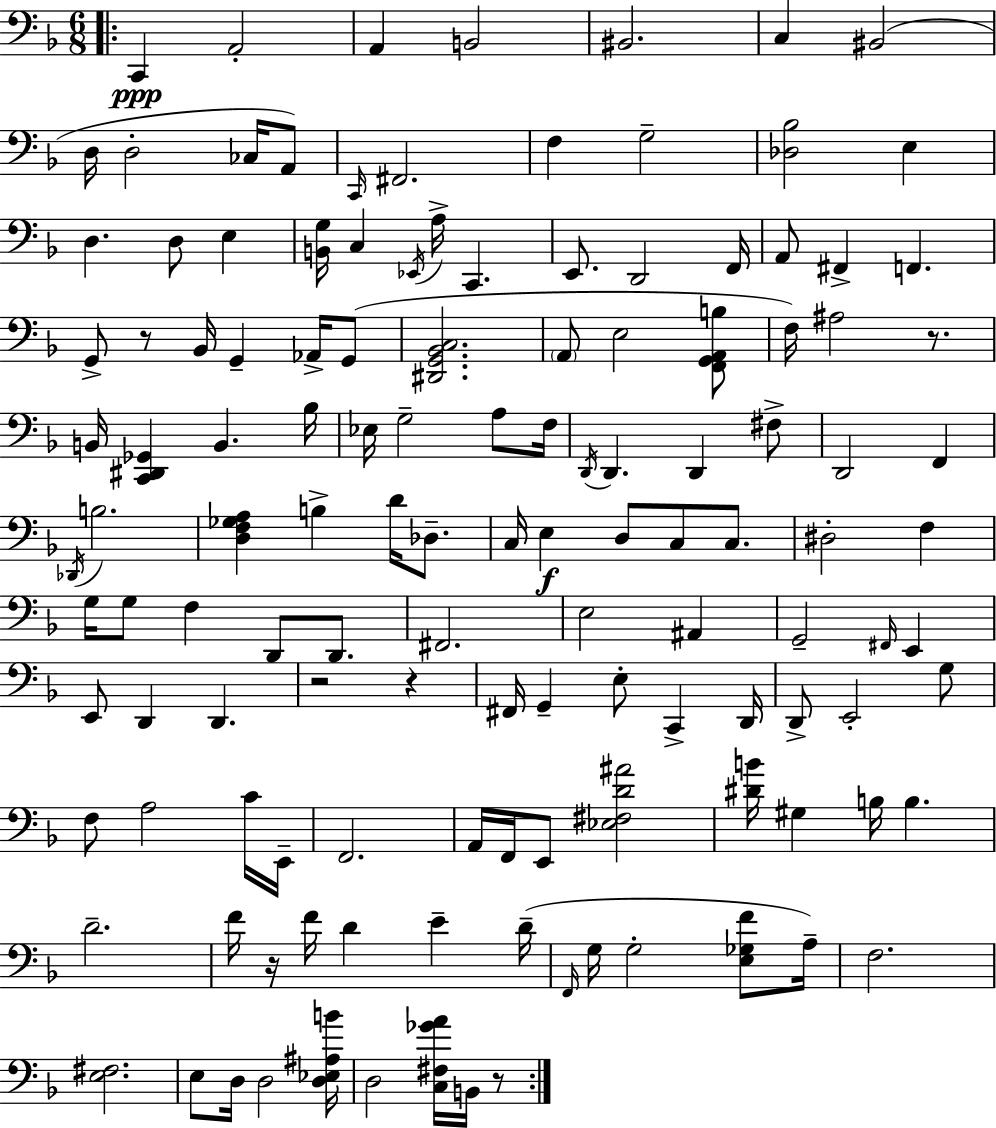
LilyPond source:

{
  \clef bass
  \numericTimeSignature
  \time 6/8
  \key d \minor
  \repeat volta 2 { \bar ".|:" c,4\ppp a,2-. | a,4 b,2 | bis,2. | c4 bis,2( | \break d16 d2-. ces16 a,8) | \grace { c,16 } fis,2. | f4 g2-- | <des bes>2 e4 | \break d4. d8 e4 | <b, g>16 c4 \acciaccatura { ees,16 } a16-> c,4. | e,8. d,2 f,16 | a,8 fis,4-> f,4. | \break g,8-> r8 bes,16 g,4-- aes,16-> g,8( | <dis, g, bes, c>2. | \parenthesize a,8 e2 <f, g, a, b>8 | f16) ais2 r8. | \break b,16 <c, dis, ges,>4 b,4. bes16 | ees16 g2-- a8 f16 | \acciaccatura { d,16 } d,4. d,4 fis8-> | d,2 f,4 | \break \acciaccatura { des,16 } b2. | <d f ges a>4 b4-> d'16 des8.-- | c16 e4\f d8 c8 c8. | dis2-. f4 | \break g16 g8 f4 d,8 d,8. | fis,2. | e2 ais,4 | g,2-- \grace { fis,16 } e,4 | \break e,8 d,4 d,4. | r2 r4 | fis,16 g,4-- e8-. c,4-> d,16 | d,8-> e,2-. g8 | \break f8 a2 c'16 e,16-- | f,2. | a,16 f,16 e,8 <ees fis d' ais'>2 | <dis' b'>16 gis4 b16 b4. | \break d'2.-- | f'16 r16 f'16 d'4 e'4-- d'16--( | \grace { f,16 } g16 g2-. <e ges f'>8 a16--) | f2. | \break <e fis>2. | e8 d16 d2 <d ees ais b'>16 | d2 <c fis ges' a'>16 b,16 r8 | }
}